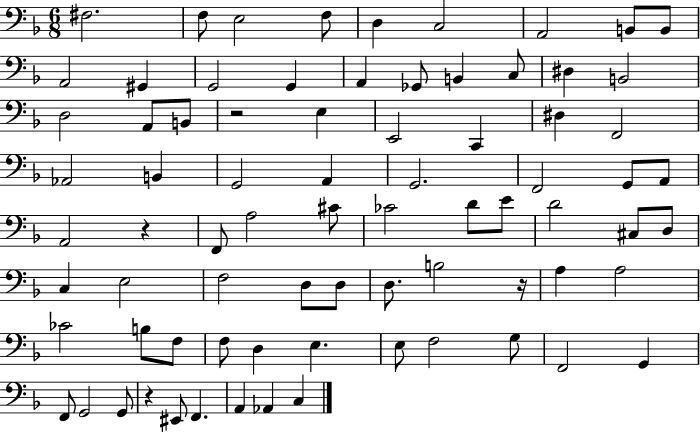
X:1
T:
M:6/8
L:1/8
K:F clef=bass
^F,6 | F, E,4 F, | D,2 C,4 | A,,4 =B,, =B,, |
A,,4 ^G,,2 | G,,4 G,,2 | A,,2 _G,, =B,,2 C, | ^D,2 =B,,4 |
D,4 A,, =B,, | z4 E,2 | E,,4 C,,2 | ^D,2 F,,4 |
_A,,4 =B,,2 | G,,4 A,,2 | G,,6 | F,,4 G,, A,, |
A,,4 z2 | F,, A,4 ^C | _C4 D E | D4 ^C, D, |
C,2 E,4 | F,4 D, D, | D,3/2 =B,4 z/2 | A,2 A,4 |
_C4 =B, F, | F, D,2 E,3 | E, F,4 G, | F,,4 G,,2 |
F,, G,,4 G,, | z2 ^E,, F,,3 | A,,2 _A,,2 C,2 |]